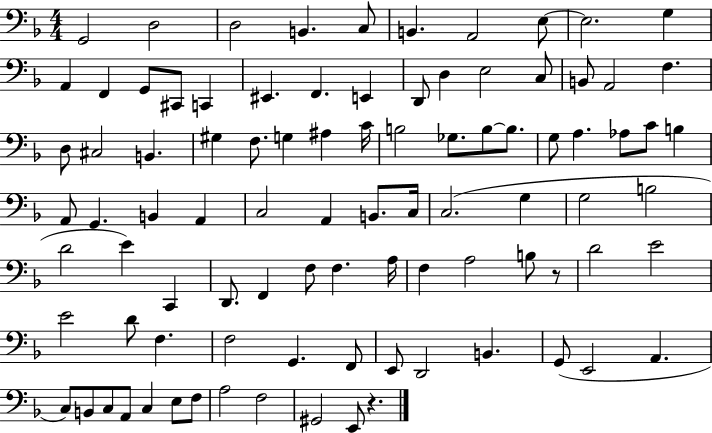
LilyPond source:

{
  \clef bass
  \numericTimeSignature
  \time 4/4
  \key f \major
  g,2 d2 | d2 b,4. c8 | b,4. a,2 e8~ | e2. g4 | \break a,4 f,4 g,8 cis,8 c,4 | eis,4. f,4. e,4 | d,8 d4 e2 c8 | b,8 a,2 f4. | \break d8 cis2 b,4. | gis4 f8. g4 ais4 c'16 | b2 ges8. b8~ b8. | g8 a4. aes8 c'8 b4 | \break a,8 g,4. b,4 a,4 | c2 a,4 b,8. c16 | c2.( g4 | g2 b2 | \break d'2 e'4) c,4 | d,8. f,4 f8 f4. a16 | f4 a2 b8 r8 | d'2 e'2 | \break e'2 d'8 f4. | f2 g,4. f,8 | e,8 d,2 b,4. | g,8( e,2 a,4. | \break c8) b,8 c8 a,8 c4 e8 f8 | a2 f2 | gis,2 e,8 r4. | \bar "|."
}